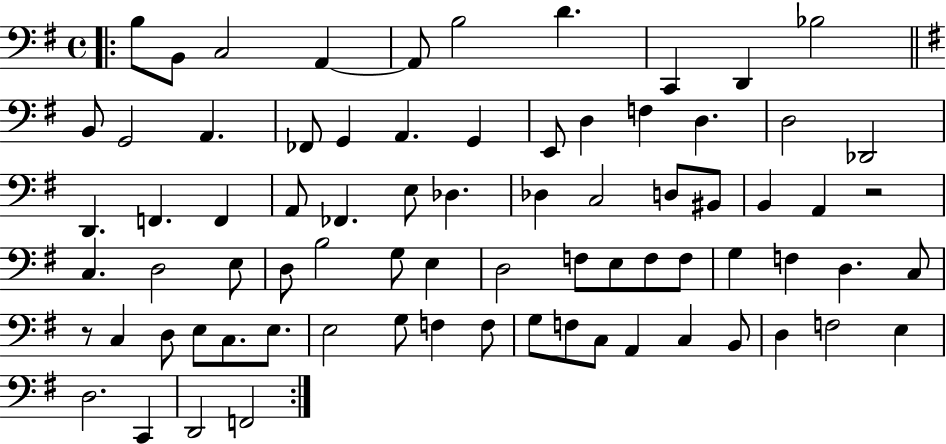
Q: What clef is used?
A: bass